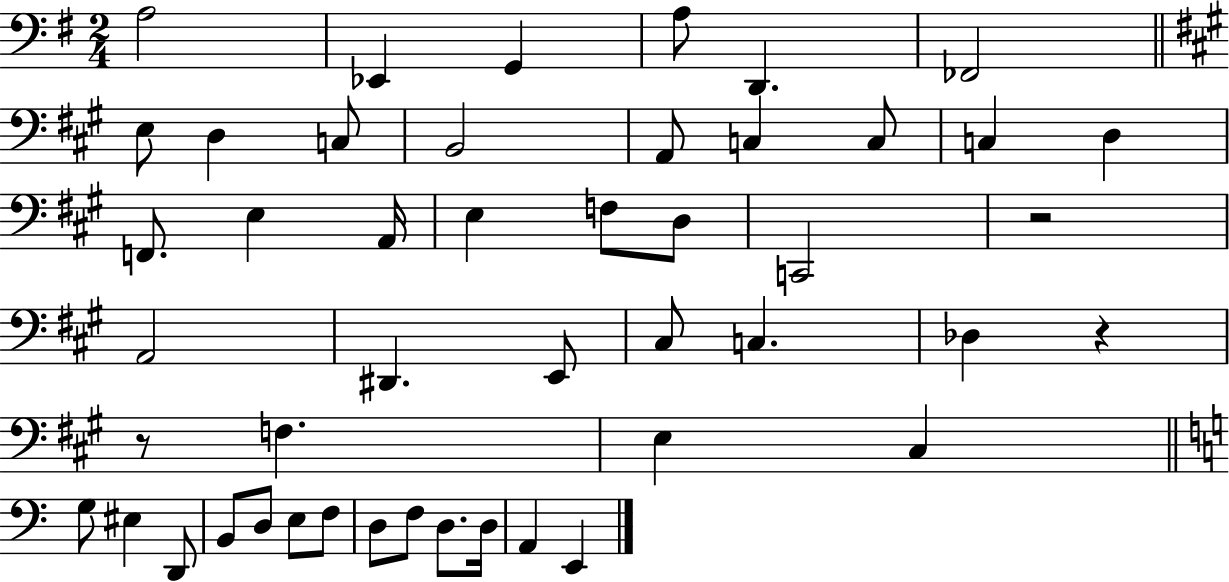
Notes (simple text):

A3/h Eb2/q G2/q A3/e D2/q. Fb2/h E3/e D3/q C3/e B2/h A2/e C3/q C3/e C3/q D3/q F2/e. E3/q A2/s E3/q F3/e D3/e C2/h R/h A2/h D#2/q. E2/e C#3/e C3/q. Db3/q R/q R/e F3/q. E3/q C#3/q G3/e E#3/q D2/e B2/e D3/e E3/e F3/e D3/e F3/e D3/e. D3/s A2/q E2/q